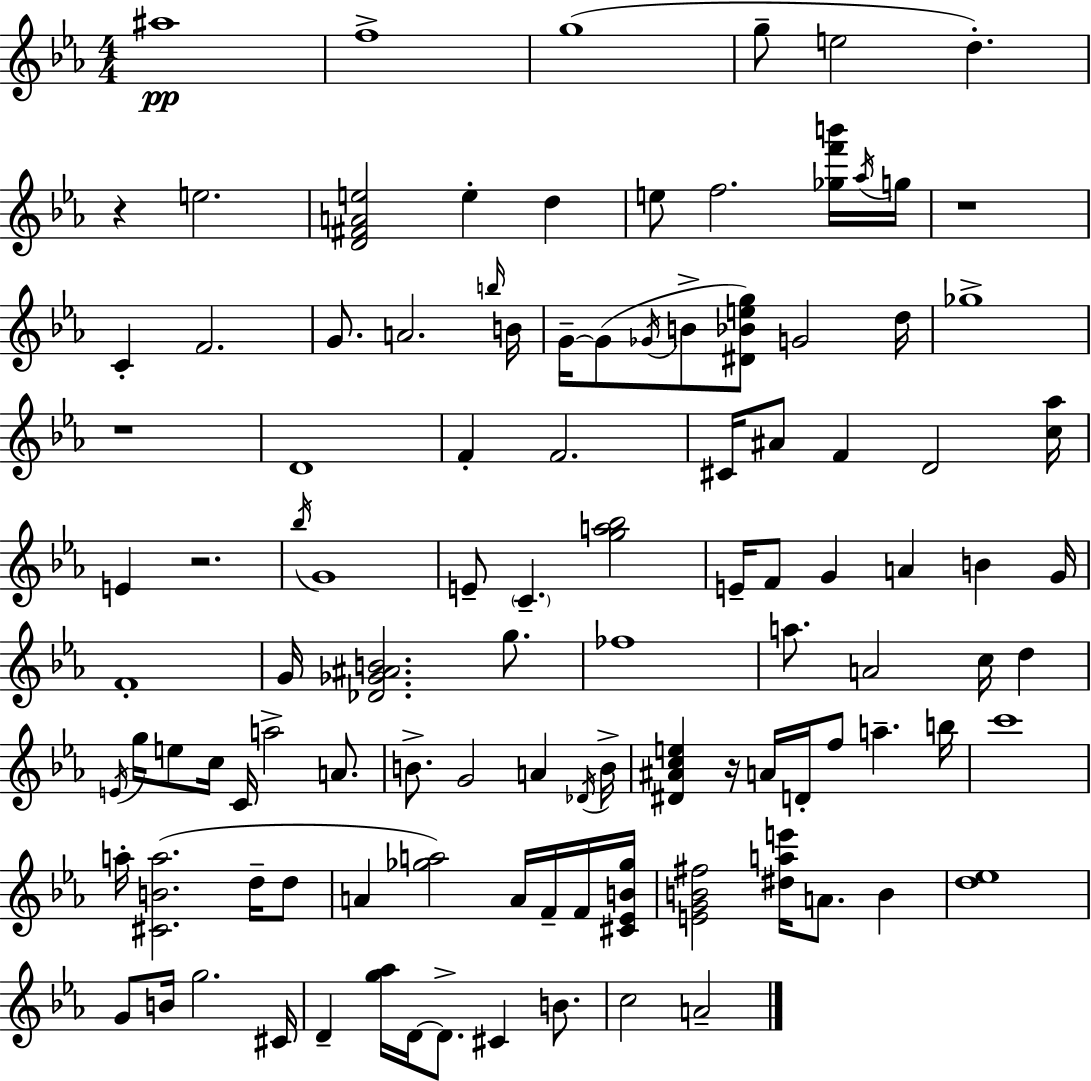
{
  \clef treble
  \numericTimeSignature
  \time 4/4
  \key ees \major
  ais''1\pp | f''1-> | g''1( | g''8-- e''2 d''4.-.) | \break r4 e''2. | <d' fis' a' e''>2 e''4-. d''4 | e''8 f''2. <ges'' f''' b'''>16 \acciaccatura { aes''16 } g''16 | r1 | \break c'4-. f'2. | g'8. a'2. \grace { b''16 } b'16 | g'16--~ g'8( \acciaccatura { ges'16 } b'8-> <dis' bes' e'' g''>8) g'2 d''16 | ges''1-> | \break r1 | d'1 | f'4-. f'2. | cis'16 ais'8 f'4 d'2 <c'' aes''>16 | \break e'4 r2. | \acciaccatura { bes''16 } g'1 | e'8-- \parenthesize c'4.-- <g'' a'' bes''>2 | e'16-- f'8 g'4 a'4 b'4 g'16 | \break f'1-. | g'16 <des' ges' ais' b'>2. g''8. | fes''1 | a''8. a'2 c''16 d''4 | \break \acciaccatura { e'16 } g''16 e''8 c''16 c'16 a''2-> a'8. | b'8.-> g'2 a'4 \acciaccatura { des'16 } b'16-> | <dis' ais' c'' e''>4 r16 a'16 d'16-. f''8 a''4.-- b''16 | c'''1 | \break a''16-. <cis' b' a''>2.( d''16-- d''8 | a'4 <ges'' a''>2) a'16 f'16-- f'16 <cis' ees' b' ges''>16 | <e' g' b' fis''>2 <dis'' a'' e'''>16 a'8. b'4 | <d'' ees''>1 | \break g'8 b'16 g''2. cis'16 | d'4-- <g'' aes''>16 d'16~ d'8.-> cis'4 b'8. | c''2 a'2-- | \bar "|."
}